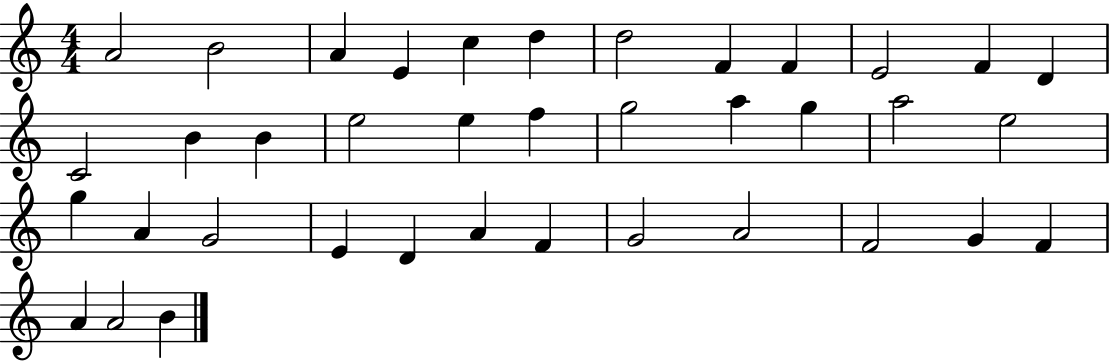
X:1
T:
M:4/4
L:1/8
K:C
A4 B4 | A2 E2 c2 d2 | d4 F2 F2 | E4 F2 D2 |
C4 B2 B2 | e4 e2 f2 | g4 a2 g2 | a4 e4 |
g2 A2 G4 | E2 D2 A2 F2 | G4 A4 | F4 G2 F2 |
A2 A4 B2 |]